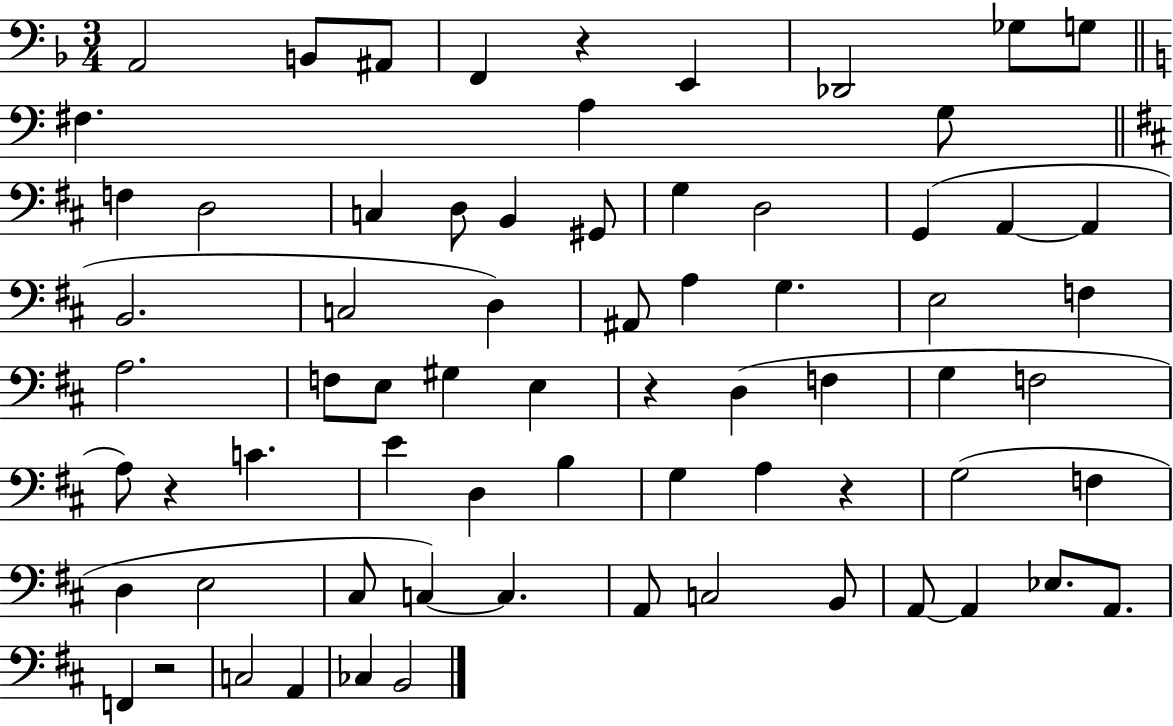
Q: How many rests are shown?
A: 5